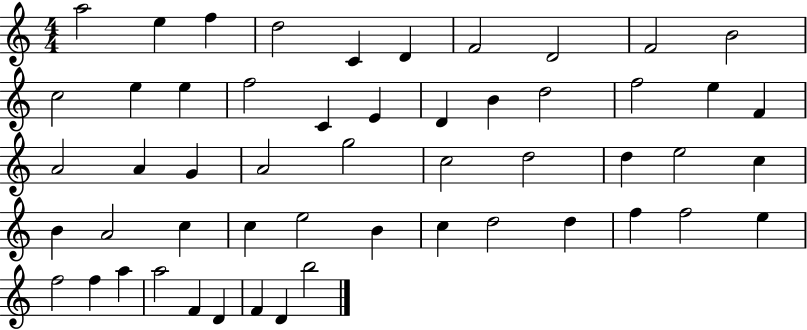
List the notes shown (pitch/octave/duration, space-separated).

A5/h E5/q F5/q D5/h C4/q D4/q F4/h D4/h F4/h B4/h C5/h E5/q E5/q F5/h C4/q E4/q D4/q B4/q D5/h F5/h E5/q F4/q A4/h A4/q G4/q A4/h G5/h C5/h D5/h D5/q E5/h C5/q B4/q A4/h C5/q C5/q E5/h B4/q C5/q D5/h D5/q F5/q F5/h E5/q F5/h F5/q A5/q A5/h F4/q D4/q F4/q D4/q B5/h